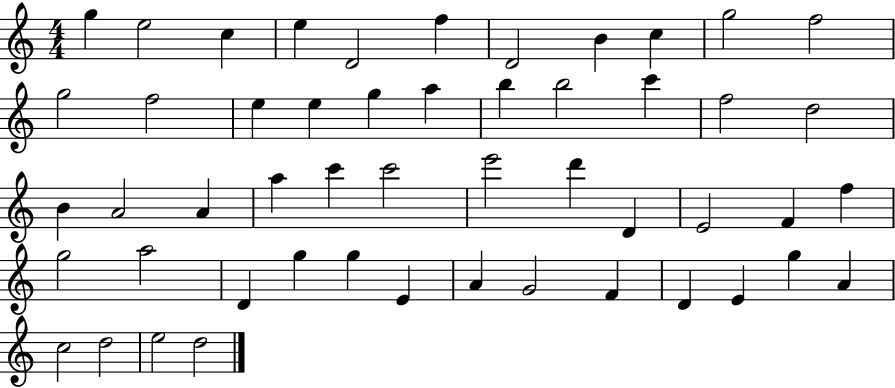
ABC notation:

X:1
T:
M:4/4
L:1/8
K:C
g2 e4 c2 | e2 D4 f2 | D4 B2 c2 | g4 f4 |
g4 f4 | e2 e2 g2 a2 | b2 b4 c'2 | f4 d4 |
B2 A4 A2 | a2 c'2 c'4 | e'4 d'2 D2 | E4 F2 f2 |
g4 a4 | D2 g2 g2 E2 | A2 G4 F2 | D2 E2 g2 A2 |
c4 d4 | e4 d4 |]